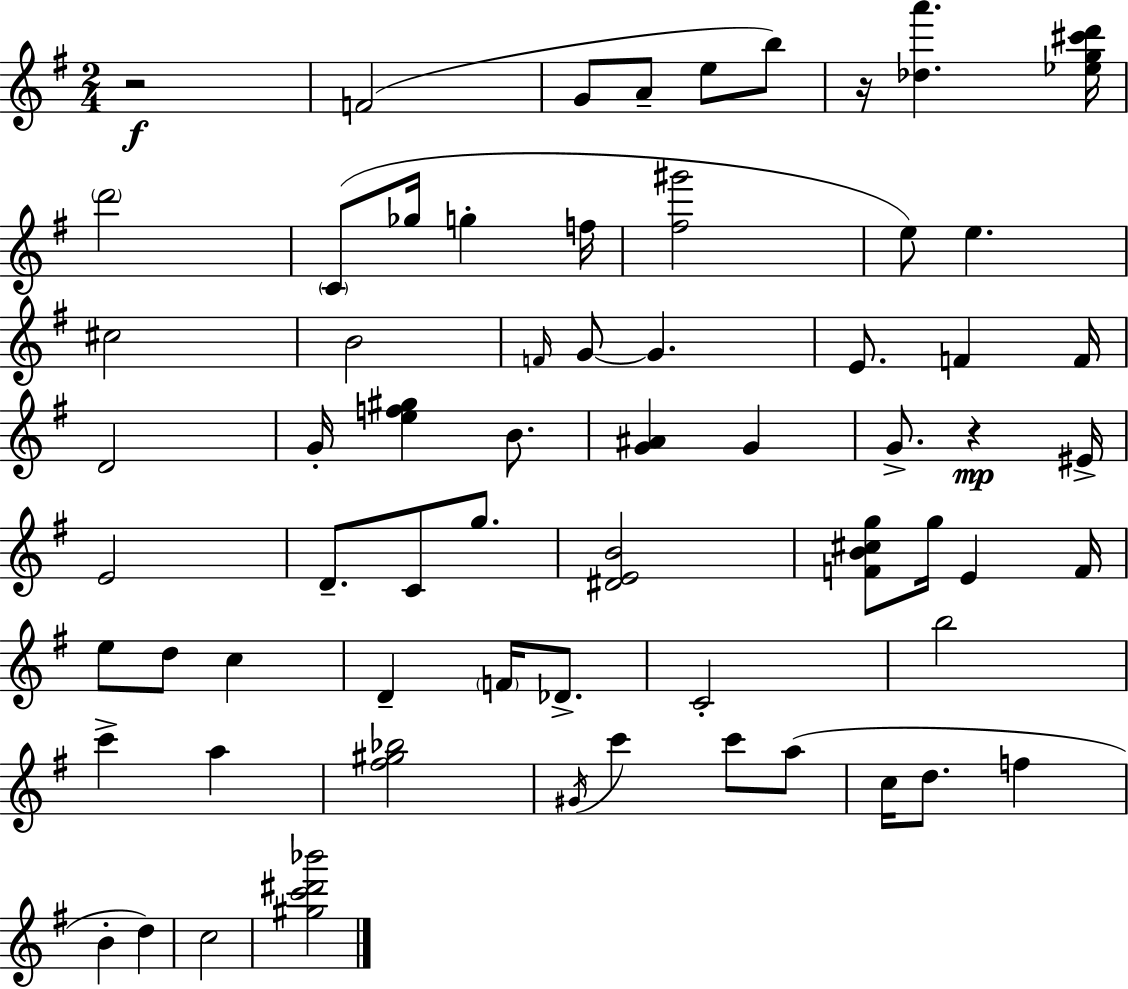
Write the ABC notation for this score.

X:1
T:
M:2/4
L:1/8
K:G
!f!z4 | (=F4 | G !tenuto!A e b) | z/2 [_da']3 [_eg^c'=d']/2 |
d'4 | (C _g/2 .=g2 =f/2 | [f^g']4 | e) e3 |
^c4 | B4 | {=F/2} G- G3 | E3/2 =F2 =F/2 |
D4 | .G/2 [e=f^g]2 B3/2 | [G^A]2 G2 | !accent!G3/2 !mp!z2 !accent!^E/2 |
E4 | !tenuto!D3/2 C g3/2 | [^DEB]4 | [=FB^cg] g/2 E2 =F/2 |
e d c2 | !tenuto!D2 =F/2 !accent!_D3/2 | .C4 | b4 |
!accent!c'2 a2 | [f^g_b]4 | {/^G/2} c'2 c' (a | c/2 d3/2 =f2 |
.B2 d2) | c4 | [^gc'^d'_b']4 |]